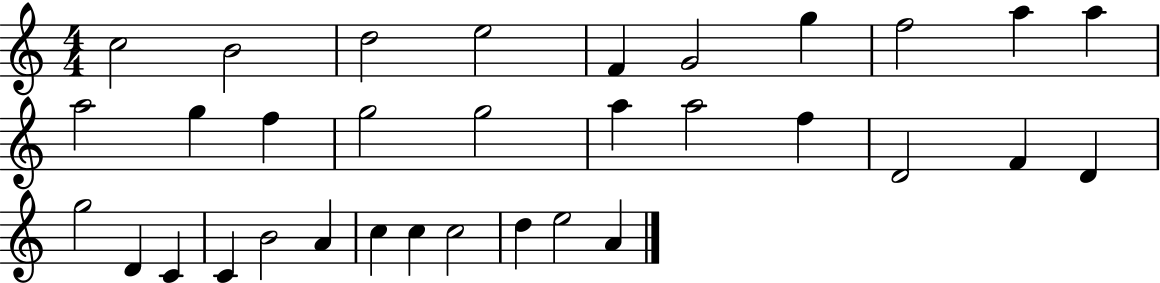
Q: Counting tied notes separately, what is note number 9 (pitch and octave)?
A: A5